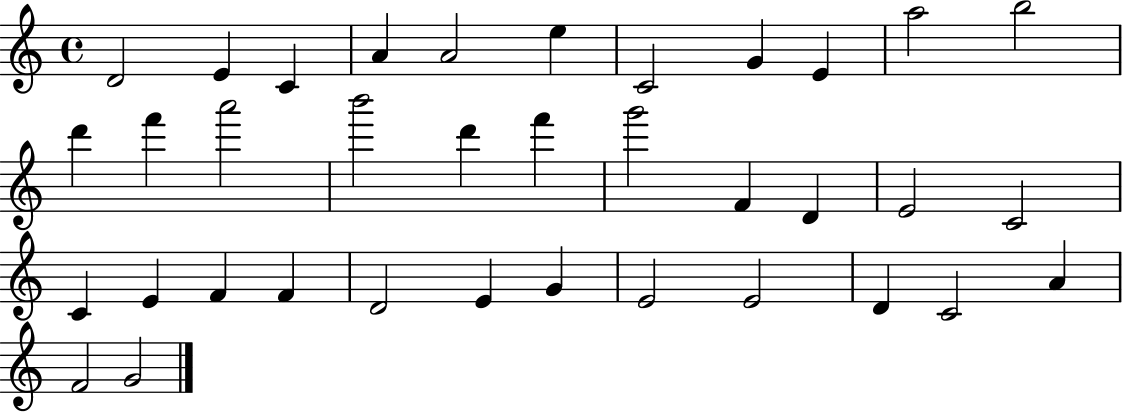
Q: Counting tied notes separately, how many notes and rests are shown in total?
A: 36